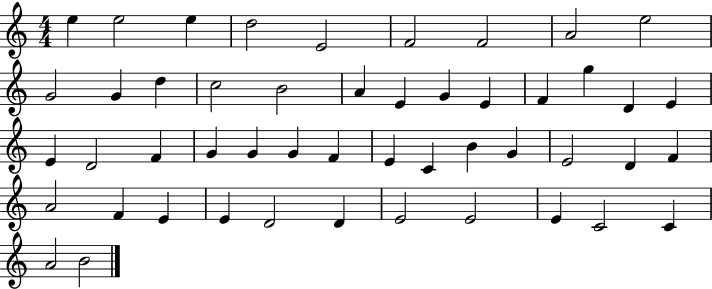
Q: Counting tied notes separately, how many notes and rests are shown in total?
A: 49